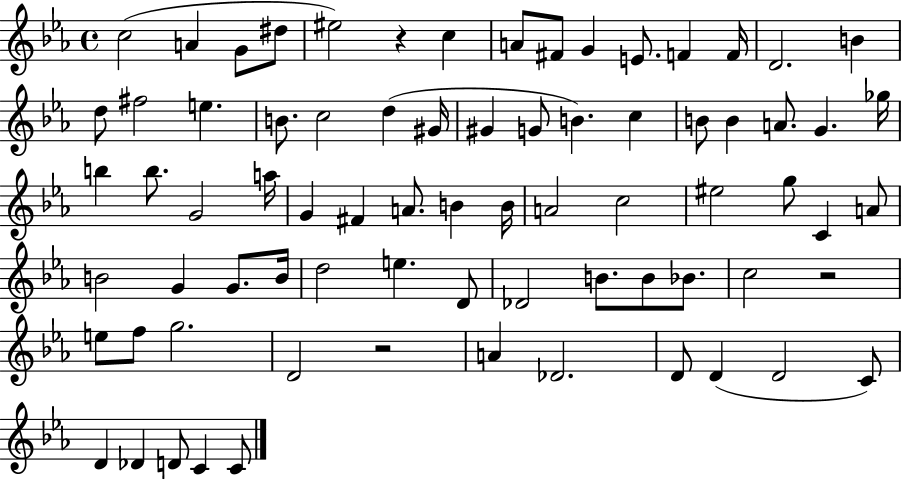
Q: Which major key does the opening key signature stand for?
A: Eb major